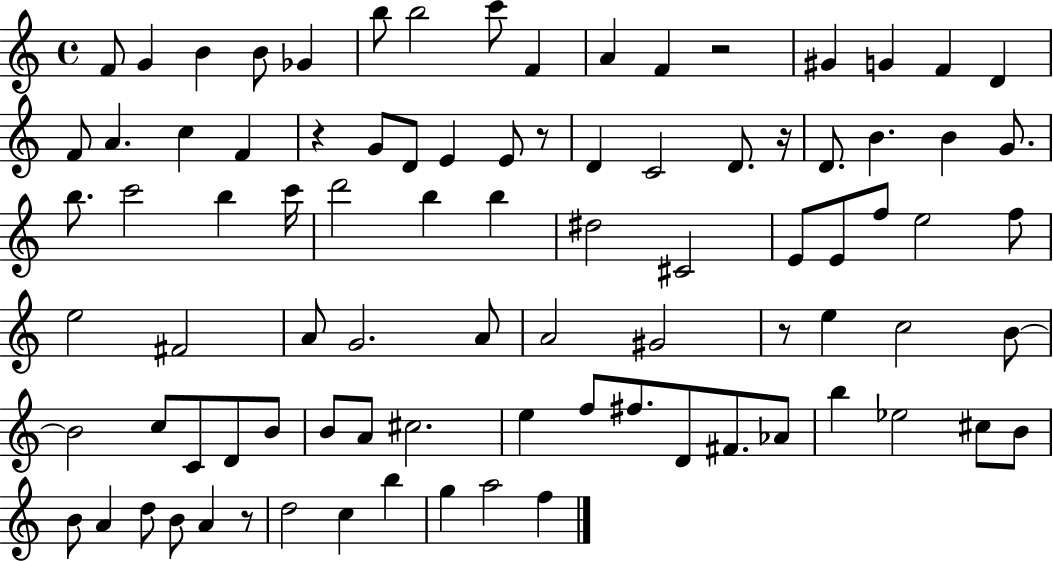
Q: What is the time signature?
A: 4/4